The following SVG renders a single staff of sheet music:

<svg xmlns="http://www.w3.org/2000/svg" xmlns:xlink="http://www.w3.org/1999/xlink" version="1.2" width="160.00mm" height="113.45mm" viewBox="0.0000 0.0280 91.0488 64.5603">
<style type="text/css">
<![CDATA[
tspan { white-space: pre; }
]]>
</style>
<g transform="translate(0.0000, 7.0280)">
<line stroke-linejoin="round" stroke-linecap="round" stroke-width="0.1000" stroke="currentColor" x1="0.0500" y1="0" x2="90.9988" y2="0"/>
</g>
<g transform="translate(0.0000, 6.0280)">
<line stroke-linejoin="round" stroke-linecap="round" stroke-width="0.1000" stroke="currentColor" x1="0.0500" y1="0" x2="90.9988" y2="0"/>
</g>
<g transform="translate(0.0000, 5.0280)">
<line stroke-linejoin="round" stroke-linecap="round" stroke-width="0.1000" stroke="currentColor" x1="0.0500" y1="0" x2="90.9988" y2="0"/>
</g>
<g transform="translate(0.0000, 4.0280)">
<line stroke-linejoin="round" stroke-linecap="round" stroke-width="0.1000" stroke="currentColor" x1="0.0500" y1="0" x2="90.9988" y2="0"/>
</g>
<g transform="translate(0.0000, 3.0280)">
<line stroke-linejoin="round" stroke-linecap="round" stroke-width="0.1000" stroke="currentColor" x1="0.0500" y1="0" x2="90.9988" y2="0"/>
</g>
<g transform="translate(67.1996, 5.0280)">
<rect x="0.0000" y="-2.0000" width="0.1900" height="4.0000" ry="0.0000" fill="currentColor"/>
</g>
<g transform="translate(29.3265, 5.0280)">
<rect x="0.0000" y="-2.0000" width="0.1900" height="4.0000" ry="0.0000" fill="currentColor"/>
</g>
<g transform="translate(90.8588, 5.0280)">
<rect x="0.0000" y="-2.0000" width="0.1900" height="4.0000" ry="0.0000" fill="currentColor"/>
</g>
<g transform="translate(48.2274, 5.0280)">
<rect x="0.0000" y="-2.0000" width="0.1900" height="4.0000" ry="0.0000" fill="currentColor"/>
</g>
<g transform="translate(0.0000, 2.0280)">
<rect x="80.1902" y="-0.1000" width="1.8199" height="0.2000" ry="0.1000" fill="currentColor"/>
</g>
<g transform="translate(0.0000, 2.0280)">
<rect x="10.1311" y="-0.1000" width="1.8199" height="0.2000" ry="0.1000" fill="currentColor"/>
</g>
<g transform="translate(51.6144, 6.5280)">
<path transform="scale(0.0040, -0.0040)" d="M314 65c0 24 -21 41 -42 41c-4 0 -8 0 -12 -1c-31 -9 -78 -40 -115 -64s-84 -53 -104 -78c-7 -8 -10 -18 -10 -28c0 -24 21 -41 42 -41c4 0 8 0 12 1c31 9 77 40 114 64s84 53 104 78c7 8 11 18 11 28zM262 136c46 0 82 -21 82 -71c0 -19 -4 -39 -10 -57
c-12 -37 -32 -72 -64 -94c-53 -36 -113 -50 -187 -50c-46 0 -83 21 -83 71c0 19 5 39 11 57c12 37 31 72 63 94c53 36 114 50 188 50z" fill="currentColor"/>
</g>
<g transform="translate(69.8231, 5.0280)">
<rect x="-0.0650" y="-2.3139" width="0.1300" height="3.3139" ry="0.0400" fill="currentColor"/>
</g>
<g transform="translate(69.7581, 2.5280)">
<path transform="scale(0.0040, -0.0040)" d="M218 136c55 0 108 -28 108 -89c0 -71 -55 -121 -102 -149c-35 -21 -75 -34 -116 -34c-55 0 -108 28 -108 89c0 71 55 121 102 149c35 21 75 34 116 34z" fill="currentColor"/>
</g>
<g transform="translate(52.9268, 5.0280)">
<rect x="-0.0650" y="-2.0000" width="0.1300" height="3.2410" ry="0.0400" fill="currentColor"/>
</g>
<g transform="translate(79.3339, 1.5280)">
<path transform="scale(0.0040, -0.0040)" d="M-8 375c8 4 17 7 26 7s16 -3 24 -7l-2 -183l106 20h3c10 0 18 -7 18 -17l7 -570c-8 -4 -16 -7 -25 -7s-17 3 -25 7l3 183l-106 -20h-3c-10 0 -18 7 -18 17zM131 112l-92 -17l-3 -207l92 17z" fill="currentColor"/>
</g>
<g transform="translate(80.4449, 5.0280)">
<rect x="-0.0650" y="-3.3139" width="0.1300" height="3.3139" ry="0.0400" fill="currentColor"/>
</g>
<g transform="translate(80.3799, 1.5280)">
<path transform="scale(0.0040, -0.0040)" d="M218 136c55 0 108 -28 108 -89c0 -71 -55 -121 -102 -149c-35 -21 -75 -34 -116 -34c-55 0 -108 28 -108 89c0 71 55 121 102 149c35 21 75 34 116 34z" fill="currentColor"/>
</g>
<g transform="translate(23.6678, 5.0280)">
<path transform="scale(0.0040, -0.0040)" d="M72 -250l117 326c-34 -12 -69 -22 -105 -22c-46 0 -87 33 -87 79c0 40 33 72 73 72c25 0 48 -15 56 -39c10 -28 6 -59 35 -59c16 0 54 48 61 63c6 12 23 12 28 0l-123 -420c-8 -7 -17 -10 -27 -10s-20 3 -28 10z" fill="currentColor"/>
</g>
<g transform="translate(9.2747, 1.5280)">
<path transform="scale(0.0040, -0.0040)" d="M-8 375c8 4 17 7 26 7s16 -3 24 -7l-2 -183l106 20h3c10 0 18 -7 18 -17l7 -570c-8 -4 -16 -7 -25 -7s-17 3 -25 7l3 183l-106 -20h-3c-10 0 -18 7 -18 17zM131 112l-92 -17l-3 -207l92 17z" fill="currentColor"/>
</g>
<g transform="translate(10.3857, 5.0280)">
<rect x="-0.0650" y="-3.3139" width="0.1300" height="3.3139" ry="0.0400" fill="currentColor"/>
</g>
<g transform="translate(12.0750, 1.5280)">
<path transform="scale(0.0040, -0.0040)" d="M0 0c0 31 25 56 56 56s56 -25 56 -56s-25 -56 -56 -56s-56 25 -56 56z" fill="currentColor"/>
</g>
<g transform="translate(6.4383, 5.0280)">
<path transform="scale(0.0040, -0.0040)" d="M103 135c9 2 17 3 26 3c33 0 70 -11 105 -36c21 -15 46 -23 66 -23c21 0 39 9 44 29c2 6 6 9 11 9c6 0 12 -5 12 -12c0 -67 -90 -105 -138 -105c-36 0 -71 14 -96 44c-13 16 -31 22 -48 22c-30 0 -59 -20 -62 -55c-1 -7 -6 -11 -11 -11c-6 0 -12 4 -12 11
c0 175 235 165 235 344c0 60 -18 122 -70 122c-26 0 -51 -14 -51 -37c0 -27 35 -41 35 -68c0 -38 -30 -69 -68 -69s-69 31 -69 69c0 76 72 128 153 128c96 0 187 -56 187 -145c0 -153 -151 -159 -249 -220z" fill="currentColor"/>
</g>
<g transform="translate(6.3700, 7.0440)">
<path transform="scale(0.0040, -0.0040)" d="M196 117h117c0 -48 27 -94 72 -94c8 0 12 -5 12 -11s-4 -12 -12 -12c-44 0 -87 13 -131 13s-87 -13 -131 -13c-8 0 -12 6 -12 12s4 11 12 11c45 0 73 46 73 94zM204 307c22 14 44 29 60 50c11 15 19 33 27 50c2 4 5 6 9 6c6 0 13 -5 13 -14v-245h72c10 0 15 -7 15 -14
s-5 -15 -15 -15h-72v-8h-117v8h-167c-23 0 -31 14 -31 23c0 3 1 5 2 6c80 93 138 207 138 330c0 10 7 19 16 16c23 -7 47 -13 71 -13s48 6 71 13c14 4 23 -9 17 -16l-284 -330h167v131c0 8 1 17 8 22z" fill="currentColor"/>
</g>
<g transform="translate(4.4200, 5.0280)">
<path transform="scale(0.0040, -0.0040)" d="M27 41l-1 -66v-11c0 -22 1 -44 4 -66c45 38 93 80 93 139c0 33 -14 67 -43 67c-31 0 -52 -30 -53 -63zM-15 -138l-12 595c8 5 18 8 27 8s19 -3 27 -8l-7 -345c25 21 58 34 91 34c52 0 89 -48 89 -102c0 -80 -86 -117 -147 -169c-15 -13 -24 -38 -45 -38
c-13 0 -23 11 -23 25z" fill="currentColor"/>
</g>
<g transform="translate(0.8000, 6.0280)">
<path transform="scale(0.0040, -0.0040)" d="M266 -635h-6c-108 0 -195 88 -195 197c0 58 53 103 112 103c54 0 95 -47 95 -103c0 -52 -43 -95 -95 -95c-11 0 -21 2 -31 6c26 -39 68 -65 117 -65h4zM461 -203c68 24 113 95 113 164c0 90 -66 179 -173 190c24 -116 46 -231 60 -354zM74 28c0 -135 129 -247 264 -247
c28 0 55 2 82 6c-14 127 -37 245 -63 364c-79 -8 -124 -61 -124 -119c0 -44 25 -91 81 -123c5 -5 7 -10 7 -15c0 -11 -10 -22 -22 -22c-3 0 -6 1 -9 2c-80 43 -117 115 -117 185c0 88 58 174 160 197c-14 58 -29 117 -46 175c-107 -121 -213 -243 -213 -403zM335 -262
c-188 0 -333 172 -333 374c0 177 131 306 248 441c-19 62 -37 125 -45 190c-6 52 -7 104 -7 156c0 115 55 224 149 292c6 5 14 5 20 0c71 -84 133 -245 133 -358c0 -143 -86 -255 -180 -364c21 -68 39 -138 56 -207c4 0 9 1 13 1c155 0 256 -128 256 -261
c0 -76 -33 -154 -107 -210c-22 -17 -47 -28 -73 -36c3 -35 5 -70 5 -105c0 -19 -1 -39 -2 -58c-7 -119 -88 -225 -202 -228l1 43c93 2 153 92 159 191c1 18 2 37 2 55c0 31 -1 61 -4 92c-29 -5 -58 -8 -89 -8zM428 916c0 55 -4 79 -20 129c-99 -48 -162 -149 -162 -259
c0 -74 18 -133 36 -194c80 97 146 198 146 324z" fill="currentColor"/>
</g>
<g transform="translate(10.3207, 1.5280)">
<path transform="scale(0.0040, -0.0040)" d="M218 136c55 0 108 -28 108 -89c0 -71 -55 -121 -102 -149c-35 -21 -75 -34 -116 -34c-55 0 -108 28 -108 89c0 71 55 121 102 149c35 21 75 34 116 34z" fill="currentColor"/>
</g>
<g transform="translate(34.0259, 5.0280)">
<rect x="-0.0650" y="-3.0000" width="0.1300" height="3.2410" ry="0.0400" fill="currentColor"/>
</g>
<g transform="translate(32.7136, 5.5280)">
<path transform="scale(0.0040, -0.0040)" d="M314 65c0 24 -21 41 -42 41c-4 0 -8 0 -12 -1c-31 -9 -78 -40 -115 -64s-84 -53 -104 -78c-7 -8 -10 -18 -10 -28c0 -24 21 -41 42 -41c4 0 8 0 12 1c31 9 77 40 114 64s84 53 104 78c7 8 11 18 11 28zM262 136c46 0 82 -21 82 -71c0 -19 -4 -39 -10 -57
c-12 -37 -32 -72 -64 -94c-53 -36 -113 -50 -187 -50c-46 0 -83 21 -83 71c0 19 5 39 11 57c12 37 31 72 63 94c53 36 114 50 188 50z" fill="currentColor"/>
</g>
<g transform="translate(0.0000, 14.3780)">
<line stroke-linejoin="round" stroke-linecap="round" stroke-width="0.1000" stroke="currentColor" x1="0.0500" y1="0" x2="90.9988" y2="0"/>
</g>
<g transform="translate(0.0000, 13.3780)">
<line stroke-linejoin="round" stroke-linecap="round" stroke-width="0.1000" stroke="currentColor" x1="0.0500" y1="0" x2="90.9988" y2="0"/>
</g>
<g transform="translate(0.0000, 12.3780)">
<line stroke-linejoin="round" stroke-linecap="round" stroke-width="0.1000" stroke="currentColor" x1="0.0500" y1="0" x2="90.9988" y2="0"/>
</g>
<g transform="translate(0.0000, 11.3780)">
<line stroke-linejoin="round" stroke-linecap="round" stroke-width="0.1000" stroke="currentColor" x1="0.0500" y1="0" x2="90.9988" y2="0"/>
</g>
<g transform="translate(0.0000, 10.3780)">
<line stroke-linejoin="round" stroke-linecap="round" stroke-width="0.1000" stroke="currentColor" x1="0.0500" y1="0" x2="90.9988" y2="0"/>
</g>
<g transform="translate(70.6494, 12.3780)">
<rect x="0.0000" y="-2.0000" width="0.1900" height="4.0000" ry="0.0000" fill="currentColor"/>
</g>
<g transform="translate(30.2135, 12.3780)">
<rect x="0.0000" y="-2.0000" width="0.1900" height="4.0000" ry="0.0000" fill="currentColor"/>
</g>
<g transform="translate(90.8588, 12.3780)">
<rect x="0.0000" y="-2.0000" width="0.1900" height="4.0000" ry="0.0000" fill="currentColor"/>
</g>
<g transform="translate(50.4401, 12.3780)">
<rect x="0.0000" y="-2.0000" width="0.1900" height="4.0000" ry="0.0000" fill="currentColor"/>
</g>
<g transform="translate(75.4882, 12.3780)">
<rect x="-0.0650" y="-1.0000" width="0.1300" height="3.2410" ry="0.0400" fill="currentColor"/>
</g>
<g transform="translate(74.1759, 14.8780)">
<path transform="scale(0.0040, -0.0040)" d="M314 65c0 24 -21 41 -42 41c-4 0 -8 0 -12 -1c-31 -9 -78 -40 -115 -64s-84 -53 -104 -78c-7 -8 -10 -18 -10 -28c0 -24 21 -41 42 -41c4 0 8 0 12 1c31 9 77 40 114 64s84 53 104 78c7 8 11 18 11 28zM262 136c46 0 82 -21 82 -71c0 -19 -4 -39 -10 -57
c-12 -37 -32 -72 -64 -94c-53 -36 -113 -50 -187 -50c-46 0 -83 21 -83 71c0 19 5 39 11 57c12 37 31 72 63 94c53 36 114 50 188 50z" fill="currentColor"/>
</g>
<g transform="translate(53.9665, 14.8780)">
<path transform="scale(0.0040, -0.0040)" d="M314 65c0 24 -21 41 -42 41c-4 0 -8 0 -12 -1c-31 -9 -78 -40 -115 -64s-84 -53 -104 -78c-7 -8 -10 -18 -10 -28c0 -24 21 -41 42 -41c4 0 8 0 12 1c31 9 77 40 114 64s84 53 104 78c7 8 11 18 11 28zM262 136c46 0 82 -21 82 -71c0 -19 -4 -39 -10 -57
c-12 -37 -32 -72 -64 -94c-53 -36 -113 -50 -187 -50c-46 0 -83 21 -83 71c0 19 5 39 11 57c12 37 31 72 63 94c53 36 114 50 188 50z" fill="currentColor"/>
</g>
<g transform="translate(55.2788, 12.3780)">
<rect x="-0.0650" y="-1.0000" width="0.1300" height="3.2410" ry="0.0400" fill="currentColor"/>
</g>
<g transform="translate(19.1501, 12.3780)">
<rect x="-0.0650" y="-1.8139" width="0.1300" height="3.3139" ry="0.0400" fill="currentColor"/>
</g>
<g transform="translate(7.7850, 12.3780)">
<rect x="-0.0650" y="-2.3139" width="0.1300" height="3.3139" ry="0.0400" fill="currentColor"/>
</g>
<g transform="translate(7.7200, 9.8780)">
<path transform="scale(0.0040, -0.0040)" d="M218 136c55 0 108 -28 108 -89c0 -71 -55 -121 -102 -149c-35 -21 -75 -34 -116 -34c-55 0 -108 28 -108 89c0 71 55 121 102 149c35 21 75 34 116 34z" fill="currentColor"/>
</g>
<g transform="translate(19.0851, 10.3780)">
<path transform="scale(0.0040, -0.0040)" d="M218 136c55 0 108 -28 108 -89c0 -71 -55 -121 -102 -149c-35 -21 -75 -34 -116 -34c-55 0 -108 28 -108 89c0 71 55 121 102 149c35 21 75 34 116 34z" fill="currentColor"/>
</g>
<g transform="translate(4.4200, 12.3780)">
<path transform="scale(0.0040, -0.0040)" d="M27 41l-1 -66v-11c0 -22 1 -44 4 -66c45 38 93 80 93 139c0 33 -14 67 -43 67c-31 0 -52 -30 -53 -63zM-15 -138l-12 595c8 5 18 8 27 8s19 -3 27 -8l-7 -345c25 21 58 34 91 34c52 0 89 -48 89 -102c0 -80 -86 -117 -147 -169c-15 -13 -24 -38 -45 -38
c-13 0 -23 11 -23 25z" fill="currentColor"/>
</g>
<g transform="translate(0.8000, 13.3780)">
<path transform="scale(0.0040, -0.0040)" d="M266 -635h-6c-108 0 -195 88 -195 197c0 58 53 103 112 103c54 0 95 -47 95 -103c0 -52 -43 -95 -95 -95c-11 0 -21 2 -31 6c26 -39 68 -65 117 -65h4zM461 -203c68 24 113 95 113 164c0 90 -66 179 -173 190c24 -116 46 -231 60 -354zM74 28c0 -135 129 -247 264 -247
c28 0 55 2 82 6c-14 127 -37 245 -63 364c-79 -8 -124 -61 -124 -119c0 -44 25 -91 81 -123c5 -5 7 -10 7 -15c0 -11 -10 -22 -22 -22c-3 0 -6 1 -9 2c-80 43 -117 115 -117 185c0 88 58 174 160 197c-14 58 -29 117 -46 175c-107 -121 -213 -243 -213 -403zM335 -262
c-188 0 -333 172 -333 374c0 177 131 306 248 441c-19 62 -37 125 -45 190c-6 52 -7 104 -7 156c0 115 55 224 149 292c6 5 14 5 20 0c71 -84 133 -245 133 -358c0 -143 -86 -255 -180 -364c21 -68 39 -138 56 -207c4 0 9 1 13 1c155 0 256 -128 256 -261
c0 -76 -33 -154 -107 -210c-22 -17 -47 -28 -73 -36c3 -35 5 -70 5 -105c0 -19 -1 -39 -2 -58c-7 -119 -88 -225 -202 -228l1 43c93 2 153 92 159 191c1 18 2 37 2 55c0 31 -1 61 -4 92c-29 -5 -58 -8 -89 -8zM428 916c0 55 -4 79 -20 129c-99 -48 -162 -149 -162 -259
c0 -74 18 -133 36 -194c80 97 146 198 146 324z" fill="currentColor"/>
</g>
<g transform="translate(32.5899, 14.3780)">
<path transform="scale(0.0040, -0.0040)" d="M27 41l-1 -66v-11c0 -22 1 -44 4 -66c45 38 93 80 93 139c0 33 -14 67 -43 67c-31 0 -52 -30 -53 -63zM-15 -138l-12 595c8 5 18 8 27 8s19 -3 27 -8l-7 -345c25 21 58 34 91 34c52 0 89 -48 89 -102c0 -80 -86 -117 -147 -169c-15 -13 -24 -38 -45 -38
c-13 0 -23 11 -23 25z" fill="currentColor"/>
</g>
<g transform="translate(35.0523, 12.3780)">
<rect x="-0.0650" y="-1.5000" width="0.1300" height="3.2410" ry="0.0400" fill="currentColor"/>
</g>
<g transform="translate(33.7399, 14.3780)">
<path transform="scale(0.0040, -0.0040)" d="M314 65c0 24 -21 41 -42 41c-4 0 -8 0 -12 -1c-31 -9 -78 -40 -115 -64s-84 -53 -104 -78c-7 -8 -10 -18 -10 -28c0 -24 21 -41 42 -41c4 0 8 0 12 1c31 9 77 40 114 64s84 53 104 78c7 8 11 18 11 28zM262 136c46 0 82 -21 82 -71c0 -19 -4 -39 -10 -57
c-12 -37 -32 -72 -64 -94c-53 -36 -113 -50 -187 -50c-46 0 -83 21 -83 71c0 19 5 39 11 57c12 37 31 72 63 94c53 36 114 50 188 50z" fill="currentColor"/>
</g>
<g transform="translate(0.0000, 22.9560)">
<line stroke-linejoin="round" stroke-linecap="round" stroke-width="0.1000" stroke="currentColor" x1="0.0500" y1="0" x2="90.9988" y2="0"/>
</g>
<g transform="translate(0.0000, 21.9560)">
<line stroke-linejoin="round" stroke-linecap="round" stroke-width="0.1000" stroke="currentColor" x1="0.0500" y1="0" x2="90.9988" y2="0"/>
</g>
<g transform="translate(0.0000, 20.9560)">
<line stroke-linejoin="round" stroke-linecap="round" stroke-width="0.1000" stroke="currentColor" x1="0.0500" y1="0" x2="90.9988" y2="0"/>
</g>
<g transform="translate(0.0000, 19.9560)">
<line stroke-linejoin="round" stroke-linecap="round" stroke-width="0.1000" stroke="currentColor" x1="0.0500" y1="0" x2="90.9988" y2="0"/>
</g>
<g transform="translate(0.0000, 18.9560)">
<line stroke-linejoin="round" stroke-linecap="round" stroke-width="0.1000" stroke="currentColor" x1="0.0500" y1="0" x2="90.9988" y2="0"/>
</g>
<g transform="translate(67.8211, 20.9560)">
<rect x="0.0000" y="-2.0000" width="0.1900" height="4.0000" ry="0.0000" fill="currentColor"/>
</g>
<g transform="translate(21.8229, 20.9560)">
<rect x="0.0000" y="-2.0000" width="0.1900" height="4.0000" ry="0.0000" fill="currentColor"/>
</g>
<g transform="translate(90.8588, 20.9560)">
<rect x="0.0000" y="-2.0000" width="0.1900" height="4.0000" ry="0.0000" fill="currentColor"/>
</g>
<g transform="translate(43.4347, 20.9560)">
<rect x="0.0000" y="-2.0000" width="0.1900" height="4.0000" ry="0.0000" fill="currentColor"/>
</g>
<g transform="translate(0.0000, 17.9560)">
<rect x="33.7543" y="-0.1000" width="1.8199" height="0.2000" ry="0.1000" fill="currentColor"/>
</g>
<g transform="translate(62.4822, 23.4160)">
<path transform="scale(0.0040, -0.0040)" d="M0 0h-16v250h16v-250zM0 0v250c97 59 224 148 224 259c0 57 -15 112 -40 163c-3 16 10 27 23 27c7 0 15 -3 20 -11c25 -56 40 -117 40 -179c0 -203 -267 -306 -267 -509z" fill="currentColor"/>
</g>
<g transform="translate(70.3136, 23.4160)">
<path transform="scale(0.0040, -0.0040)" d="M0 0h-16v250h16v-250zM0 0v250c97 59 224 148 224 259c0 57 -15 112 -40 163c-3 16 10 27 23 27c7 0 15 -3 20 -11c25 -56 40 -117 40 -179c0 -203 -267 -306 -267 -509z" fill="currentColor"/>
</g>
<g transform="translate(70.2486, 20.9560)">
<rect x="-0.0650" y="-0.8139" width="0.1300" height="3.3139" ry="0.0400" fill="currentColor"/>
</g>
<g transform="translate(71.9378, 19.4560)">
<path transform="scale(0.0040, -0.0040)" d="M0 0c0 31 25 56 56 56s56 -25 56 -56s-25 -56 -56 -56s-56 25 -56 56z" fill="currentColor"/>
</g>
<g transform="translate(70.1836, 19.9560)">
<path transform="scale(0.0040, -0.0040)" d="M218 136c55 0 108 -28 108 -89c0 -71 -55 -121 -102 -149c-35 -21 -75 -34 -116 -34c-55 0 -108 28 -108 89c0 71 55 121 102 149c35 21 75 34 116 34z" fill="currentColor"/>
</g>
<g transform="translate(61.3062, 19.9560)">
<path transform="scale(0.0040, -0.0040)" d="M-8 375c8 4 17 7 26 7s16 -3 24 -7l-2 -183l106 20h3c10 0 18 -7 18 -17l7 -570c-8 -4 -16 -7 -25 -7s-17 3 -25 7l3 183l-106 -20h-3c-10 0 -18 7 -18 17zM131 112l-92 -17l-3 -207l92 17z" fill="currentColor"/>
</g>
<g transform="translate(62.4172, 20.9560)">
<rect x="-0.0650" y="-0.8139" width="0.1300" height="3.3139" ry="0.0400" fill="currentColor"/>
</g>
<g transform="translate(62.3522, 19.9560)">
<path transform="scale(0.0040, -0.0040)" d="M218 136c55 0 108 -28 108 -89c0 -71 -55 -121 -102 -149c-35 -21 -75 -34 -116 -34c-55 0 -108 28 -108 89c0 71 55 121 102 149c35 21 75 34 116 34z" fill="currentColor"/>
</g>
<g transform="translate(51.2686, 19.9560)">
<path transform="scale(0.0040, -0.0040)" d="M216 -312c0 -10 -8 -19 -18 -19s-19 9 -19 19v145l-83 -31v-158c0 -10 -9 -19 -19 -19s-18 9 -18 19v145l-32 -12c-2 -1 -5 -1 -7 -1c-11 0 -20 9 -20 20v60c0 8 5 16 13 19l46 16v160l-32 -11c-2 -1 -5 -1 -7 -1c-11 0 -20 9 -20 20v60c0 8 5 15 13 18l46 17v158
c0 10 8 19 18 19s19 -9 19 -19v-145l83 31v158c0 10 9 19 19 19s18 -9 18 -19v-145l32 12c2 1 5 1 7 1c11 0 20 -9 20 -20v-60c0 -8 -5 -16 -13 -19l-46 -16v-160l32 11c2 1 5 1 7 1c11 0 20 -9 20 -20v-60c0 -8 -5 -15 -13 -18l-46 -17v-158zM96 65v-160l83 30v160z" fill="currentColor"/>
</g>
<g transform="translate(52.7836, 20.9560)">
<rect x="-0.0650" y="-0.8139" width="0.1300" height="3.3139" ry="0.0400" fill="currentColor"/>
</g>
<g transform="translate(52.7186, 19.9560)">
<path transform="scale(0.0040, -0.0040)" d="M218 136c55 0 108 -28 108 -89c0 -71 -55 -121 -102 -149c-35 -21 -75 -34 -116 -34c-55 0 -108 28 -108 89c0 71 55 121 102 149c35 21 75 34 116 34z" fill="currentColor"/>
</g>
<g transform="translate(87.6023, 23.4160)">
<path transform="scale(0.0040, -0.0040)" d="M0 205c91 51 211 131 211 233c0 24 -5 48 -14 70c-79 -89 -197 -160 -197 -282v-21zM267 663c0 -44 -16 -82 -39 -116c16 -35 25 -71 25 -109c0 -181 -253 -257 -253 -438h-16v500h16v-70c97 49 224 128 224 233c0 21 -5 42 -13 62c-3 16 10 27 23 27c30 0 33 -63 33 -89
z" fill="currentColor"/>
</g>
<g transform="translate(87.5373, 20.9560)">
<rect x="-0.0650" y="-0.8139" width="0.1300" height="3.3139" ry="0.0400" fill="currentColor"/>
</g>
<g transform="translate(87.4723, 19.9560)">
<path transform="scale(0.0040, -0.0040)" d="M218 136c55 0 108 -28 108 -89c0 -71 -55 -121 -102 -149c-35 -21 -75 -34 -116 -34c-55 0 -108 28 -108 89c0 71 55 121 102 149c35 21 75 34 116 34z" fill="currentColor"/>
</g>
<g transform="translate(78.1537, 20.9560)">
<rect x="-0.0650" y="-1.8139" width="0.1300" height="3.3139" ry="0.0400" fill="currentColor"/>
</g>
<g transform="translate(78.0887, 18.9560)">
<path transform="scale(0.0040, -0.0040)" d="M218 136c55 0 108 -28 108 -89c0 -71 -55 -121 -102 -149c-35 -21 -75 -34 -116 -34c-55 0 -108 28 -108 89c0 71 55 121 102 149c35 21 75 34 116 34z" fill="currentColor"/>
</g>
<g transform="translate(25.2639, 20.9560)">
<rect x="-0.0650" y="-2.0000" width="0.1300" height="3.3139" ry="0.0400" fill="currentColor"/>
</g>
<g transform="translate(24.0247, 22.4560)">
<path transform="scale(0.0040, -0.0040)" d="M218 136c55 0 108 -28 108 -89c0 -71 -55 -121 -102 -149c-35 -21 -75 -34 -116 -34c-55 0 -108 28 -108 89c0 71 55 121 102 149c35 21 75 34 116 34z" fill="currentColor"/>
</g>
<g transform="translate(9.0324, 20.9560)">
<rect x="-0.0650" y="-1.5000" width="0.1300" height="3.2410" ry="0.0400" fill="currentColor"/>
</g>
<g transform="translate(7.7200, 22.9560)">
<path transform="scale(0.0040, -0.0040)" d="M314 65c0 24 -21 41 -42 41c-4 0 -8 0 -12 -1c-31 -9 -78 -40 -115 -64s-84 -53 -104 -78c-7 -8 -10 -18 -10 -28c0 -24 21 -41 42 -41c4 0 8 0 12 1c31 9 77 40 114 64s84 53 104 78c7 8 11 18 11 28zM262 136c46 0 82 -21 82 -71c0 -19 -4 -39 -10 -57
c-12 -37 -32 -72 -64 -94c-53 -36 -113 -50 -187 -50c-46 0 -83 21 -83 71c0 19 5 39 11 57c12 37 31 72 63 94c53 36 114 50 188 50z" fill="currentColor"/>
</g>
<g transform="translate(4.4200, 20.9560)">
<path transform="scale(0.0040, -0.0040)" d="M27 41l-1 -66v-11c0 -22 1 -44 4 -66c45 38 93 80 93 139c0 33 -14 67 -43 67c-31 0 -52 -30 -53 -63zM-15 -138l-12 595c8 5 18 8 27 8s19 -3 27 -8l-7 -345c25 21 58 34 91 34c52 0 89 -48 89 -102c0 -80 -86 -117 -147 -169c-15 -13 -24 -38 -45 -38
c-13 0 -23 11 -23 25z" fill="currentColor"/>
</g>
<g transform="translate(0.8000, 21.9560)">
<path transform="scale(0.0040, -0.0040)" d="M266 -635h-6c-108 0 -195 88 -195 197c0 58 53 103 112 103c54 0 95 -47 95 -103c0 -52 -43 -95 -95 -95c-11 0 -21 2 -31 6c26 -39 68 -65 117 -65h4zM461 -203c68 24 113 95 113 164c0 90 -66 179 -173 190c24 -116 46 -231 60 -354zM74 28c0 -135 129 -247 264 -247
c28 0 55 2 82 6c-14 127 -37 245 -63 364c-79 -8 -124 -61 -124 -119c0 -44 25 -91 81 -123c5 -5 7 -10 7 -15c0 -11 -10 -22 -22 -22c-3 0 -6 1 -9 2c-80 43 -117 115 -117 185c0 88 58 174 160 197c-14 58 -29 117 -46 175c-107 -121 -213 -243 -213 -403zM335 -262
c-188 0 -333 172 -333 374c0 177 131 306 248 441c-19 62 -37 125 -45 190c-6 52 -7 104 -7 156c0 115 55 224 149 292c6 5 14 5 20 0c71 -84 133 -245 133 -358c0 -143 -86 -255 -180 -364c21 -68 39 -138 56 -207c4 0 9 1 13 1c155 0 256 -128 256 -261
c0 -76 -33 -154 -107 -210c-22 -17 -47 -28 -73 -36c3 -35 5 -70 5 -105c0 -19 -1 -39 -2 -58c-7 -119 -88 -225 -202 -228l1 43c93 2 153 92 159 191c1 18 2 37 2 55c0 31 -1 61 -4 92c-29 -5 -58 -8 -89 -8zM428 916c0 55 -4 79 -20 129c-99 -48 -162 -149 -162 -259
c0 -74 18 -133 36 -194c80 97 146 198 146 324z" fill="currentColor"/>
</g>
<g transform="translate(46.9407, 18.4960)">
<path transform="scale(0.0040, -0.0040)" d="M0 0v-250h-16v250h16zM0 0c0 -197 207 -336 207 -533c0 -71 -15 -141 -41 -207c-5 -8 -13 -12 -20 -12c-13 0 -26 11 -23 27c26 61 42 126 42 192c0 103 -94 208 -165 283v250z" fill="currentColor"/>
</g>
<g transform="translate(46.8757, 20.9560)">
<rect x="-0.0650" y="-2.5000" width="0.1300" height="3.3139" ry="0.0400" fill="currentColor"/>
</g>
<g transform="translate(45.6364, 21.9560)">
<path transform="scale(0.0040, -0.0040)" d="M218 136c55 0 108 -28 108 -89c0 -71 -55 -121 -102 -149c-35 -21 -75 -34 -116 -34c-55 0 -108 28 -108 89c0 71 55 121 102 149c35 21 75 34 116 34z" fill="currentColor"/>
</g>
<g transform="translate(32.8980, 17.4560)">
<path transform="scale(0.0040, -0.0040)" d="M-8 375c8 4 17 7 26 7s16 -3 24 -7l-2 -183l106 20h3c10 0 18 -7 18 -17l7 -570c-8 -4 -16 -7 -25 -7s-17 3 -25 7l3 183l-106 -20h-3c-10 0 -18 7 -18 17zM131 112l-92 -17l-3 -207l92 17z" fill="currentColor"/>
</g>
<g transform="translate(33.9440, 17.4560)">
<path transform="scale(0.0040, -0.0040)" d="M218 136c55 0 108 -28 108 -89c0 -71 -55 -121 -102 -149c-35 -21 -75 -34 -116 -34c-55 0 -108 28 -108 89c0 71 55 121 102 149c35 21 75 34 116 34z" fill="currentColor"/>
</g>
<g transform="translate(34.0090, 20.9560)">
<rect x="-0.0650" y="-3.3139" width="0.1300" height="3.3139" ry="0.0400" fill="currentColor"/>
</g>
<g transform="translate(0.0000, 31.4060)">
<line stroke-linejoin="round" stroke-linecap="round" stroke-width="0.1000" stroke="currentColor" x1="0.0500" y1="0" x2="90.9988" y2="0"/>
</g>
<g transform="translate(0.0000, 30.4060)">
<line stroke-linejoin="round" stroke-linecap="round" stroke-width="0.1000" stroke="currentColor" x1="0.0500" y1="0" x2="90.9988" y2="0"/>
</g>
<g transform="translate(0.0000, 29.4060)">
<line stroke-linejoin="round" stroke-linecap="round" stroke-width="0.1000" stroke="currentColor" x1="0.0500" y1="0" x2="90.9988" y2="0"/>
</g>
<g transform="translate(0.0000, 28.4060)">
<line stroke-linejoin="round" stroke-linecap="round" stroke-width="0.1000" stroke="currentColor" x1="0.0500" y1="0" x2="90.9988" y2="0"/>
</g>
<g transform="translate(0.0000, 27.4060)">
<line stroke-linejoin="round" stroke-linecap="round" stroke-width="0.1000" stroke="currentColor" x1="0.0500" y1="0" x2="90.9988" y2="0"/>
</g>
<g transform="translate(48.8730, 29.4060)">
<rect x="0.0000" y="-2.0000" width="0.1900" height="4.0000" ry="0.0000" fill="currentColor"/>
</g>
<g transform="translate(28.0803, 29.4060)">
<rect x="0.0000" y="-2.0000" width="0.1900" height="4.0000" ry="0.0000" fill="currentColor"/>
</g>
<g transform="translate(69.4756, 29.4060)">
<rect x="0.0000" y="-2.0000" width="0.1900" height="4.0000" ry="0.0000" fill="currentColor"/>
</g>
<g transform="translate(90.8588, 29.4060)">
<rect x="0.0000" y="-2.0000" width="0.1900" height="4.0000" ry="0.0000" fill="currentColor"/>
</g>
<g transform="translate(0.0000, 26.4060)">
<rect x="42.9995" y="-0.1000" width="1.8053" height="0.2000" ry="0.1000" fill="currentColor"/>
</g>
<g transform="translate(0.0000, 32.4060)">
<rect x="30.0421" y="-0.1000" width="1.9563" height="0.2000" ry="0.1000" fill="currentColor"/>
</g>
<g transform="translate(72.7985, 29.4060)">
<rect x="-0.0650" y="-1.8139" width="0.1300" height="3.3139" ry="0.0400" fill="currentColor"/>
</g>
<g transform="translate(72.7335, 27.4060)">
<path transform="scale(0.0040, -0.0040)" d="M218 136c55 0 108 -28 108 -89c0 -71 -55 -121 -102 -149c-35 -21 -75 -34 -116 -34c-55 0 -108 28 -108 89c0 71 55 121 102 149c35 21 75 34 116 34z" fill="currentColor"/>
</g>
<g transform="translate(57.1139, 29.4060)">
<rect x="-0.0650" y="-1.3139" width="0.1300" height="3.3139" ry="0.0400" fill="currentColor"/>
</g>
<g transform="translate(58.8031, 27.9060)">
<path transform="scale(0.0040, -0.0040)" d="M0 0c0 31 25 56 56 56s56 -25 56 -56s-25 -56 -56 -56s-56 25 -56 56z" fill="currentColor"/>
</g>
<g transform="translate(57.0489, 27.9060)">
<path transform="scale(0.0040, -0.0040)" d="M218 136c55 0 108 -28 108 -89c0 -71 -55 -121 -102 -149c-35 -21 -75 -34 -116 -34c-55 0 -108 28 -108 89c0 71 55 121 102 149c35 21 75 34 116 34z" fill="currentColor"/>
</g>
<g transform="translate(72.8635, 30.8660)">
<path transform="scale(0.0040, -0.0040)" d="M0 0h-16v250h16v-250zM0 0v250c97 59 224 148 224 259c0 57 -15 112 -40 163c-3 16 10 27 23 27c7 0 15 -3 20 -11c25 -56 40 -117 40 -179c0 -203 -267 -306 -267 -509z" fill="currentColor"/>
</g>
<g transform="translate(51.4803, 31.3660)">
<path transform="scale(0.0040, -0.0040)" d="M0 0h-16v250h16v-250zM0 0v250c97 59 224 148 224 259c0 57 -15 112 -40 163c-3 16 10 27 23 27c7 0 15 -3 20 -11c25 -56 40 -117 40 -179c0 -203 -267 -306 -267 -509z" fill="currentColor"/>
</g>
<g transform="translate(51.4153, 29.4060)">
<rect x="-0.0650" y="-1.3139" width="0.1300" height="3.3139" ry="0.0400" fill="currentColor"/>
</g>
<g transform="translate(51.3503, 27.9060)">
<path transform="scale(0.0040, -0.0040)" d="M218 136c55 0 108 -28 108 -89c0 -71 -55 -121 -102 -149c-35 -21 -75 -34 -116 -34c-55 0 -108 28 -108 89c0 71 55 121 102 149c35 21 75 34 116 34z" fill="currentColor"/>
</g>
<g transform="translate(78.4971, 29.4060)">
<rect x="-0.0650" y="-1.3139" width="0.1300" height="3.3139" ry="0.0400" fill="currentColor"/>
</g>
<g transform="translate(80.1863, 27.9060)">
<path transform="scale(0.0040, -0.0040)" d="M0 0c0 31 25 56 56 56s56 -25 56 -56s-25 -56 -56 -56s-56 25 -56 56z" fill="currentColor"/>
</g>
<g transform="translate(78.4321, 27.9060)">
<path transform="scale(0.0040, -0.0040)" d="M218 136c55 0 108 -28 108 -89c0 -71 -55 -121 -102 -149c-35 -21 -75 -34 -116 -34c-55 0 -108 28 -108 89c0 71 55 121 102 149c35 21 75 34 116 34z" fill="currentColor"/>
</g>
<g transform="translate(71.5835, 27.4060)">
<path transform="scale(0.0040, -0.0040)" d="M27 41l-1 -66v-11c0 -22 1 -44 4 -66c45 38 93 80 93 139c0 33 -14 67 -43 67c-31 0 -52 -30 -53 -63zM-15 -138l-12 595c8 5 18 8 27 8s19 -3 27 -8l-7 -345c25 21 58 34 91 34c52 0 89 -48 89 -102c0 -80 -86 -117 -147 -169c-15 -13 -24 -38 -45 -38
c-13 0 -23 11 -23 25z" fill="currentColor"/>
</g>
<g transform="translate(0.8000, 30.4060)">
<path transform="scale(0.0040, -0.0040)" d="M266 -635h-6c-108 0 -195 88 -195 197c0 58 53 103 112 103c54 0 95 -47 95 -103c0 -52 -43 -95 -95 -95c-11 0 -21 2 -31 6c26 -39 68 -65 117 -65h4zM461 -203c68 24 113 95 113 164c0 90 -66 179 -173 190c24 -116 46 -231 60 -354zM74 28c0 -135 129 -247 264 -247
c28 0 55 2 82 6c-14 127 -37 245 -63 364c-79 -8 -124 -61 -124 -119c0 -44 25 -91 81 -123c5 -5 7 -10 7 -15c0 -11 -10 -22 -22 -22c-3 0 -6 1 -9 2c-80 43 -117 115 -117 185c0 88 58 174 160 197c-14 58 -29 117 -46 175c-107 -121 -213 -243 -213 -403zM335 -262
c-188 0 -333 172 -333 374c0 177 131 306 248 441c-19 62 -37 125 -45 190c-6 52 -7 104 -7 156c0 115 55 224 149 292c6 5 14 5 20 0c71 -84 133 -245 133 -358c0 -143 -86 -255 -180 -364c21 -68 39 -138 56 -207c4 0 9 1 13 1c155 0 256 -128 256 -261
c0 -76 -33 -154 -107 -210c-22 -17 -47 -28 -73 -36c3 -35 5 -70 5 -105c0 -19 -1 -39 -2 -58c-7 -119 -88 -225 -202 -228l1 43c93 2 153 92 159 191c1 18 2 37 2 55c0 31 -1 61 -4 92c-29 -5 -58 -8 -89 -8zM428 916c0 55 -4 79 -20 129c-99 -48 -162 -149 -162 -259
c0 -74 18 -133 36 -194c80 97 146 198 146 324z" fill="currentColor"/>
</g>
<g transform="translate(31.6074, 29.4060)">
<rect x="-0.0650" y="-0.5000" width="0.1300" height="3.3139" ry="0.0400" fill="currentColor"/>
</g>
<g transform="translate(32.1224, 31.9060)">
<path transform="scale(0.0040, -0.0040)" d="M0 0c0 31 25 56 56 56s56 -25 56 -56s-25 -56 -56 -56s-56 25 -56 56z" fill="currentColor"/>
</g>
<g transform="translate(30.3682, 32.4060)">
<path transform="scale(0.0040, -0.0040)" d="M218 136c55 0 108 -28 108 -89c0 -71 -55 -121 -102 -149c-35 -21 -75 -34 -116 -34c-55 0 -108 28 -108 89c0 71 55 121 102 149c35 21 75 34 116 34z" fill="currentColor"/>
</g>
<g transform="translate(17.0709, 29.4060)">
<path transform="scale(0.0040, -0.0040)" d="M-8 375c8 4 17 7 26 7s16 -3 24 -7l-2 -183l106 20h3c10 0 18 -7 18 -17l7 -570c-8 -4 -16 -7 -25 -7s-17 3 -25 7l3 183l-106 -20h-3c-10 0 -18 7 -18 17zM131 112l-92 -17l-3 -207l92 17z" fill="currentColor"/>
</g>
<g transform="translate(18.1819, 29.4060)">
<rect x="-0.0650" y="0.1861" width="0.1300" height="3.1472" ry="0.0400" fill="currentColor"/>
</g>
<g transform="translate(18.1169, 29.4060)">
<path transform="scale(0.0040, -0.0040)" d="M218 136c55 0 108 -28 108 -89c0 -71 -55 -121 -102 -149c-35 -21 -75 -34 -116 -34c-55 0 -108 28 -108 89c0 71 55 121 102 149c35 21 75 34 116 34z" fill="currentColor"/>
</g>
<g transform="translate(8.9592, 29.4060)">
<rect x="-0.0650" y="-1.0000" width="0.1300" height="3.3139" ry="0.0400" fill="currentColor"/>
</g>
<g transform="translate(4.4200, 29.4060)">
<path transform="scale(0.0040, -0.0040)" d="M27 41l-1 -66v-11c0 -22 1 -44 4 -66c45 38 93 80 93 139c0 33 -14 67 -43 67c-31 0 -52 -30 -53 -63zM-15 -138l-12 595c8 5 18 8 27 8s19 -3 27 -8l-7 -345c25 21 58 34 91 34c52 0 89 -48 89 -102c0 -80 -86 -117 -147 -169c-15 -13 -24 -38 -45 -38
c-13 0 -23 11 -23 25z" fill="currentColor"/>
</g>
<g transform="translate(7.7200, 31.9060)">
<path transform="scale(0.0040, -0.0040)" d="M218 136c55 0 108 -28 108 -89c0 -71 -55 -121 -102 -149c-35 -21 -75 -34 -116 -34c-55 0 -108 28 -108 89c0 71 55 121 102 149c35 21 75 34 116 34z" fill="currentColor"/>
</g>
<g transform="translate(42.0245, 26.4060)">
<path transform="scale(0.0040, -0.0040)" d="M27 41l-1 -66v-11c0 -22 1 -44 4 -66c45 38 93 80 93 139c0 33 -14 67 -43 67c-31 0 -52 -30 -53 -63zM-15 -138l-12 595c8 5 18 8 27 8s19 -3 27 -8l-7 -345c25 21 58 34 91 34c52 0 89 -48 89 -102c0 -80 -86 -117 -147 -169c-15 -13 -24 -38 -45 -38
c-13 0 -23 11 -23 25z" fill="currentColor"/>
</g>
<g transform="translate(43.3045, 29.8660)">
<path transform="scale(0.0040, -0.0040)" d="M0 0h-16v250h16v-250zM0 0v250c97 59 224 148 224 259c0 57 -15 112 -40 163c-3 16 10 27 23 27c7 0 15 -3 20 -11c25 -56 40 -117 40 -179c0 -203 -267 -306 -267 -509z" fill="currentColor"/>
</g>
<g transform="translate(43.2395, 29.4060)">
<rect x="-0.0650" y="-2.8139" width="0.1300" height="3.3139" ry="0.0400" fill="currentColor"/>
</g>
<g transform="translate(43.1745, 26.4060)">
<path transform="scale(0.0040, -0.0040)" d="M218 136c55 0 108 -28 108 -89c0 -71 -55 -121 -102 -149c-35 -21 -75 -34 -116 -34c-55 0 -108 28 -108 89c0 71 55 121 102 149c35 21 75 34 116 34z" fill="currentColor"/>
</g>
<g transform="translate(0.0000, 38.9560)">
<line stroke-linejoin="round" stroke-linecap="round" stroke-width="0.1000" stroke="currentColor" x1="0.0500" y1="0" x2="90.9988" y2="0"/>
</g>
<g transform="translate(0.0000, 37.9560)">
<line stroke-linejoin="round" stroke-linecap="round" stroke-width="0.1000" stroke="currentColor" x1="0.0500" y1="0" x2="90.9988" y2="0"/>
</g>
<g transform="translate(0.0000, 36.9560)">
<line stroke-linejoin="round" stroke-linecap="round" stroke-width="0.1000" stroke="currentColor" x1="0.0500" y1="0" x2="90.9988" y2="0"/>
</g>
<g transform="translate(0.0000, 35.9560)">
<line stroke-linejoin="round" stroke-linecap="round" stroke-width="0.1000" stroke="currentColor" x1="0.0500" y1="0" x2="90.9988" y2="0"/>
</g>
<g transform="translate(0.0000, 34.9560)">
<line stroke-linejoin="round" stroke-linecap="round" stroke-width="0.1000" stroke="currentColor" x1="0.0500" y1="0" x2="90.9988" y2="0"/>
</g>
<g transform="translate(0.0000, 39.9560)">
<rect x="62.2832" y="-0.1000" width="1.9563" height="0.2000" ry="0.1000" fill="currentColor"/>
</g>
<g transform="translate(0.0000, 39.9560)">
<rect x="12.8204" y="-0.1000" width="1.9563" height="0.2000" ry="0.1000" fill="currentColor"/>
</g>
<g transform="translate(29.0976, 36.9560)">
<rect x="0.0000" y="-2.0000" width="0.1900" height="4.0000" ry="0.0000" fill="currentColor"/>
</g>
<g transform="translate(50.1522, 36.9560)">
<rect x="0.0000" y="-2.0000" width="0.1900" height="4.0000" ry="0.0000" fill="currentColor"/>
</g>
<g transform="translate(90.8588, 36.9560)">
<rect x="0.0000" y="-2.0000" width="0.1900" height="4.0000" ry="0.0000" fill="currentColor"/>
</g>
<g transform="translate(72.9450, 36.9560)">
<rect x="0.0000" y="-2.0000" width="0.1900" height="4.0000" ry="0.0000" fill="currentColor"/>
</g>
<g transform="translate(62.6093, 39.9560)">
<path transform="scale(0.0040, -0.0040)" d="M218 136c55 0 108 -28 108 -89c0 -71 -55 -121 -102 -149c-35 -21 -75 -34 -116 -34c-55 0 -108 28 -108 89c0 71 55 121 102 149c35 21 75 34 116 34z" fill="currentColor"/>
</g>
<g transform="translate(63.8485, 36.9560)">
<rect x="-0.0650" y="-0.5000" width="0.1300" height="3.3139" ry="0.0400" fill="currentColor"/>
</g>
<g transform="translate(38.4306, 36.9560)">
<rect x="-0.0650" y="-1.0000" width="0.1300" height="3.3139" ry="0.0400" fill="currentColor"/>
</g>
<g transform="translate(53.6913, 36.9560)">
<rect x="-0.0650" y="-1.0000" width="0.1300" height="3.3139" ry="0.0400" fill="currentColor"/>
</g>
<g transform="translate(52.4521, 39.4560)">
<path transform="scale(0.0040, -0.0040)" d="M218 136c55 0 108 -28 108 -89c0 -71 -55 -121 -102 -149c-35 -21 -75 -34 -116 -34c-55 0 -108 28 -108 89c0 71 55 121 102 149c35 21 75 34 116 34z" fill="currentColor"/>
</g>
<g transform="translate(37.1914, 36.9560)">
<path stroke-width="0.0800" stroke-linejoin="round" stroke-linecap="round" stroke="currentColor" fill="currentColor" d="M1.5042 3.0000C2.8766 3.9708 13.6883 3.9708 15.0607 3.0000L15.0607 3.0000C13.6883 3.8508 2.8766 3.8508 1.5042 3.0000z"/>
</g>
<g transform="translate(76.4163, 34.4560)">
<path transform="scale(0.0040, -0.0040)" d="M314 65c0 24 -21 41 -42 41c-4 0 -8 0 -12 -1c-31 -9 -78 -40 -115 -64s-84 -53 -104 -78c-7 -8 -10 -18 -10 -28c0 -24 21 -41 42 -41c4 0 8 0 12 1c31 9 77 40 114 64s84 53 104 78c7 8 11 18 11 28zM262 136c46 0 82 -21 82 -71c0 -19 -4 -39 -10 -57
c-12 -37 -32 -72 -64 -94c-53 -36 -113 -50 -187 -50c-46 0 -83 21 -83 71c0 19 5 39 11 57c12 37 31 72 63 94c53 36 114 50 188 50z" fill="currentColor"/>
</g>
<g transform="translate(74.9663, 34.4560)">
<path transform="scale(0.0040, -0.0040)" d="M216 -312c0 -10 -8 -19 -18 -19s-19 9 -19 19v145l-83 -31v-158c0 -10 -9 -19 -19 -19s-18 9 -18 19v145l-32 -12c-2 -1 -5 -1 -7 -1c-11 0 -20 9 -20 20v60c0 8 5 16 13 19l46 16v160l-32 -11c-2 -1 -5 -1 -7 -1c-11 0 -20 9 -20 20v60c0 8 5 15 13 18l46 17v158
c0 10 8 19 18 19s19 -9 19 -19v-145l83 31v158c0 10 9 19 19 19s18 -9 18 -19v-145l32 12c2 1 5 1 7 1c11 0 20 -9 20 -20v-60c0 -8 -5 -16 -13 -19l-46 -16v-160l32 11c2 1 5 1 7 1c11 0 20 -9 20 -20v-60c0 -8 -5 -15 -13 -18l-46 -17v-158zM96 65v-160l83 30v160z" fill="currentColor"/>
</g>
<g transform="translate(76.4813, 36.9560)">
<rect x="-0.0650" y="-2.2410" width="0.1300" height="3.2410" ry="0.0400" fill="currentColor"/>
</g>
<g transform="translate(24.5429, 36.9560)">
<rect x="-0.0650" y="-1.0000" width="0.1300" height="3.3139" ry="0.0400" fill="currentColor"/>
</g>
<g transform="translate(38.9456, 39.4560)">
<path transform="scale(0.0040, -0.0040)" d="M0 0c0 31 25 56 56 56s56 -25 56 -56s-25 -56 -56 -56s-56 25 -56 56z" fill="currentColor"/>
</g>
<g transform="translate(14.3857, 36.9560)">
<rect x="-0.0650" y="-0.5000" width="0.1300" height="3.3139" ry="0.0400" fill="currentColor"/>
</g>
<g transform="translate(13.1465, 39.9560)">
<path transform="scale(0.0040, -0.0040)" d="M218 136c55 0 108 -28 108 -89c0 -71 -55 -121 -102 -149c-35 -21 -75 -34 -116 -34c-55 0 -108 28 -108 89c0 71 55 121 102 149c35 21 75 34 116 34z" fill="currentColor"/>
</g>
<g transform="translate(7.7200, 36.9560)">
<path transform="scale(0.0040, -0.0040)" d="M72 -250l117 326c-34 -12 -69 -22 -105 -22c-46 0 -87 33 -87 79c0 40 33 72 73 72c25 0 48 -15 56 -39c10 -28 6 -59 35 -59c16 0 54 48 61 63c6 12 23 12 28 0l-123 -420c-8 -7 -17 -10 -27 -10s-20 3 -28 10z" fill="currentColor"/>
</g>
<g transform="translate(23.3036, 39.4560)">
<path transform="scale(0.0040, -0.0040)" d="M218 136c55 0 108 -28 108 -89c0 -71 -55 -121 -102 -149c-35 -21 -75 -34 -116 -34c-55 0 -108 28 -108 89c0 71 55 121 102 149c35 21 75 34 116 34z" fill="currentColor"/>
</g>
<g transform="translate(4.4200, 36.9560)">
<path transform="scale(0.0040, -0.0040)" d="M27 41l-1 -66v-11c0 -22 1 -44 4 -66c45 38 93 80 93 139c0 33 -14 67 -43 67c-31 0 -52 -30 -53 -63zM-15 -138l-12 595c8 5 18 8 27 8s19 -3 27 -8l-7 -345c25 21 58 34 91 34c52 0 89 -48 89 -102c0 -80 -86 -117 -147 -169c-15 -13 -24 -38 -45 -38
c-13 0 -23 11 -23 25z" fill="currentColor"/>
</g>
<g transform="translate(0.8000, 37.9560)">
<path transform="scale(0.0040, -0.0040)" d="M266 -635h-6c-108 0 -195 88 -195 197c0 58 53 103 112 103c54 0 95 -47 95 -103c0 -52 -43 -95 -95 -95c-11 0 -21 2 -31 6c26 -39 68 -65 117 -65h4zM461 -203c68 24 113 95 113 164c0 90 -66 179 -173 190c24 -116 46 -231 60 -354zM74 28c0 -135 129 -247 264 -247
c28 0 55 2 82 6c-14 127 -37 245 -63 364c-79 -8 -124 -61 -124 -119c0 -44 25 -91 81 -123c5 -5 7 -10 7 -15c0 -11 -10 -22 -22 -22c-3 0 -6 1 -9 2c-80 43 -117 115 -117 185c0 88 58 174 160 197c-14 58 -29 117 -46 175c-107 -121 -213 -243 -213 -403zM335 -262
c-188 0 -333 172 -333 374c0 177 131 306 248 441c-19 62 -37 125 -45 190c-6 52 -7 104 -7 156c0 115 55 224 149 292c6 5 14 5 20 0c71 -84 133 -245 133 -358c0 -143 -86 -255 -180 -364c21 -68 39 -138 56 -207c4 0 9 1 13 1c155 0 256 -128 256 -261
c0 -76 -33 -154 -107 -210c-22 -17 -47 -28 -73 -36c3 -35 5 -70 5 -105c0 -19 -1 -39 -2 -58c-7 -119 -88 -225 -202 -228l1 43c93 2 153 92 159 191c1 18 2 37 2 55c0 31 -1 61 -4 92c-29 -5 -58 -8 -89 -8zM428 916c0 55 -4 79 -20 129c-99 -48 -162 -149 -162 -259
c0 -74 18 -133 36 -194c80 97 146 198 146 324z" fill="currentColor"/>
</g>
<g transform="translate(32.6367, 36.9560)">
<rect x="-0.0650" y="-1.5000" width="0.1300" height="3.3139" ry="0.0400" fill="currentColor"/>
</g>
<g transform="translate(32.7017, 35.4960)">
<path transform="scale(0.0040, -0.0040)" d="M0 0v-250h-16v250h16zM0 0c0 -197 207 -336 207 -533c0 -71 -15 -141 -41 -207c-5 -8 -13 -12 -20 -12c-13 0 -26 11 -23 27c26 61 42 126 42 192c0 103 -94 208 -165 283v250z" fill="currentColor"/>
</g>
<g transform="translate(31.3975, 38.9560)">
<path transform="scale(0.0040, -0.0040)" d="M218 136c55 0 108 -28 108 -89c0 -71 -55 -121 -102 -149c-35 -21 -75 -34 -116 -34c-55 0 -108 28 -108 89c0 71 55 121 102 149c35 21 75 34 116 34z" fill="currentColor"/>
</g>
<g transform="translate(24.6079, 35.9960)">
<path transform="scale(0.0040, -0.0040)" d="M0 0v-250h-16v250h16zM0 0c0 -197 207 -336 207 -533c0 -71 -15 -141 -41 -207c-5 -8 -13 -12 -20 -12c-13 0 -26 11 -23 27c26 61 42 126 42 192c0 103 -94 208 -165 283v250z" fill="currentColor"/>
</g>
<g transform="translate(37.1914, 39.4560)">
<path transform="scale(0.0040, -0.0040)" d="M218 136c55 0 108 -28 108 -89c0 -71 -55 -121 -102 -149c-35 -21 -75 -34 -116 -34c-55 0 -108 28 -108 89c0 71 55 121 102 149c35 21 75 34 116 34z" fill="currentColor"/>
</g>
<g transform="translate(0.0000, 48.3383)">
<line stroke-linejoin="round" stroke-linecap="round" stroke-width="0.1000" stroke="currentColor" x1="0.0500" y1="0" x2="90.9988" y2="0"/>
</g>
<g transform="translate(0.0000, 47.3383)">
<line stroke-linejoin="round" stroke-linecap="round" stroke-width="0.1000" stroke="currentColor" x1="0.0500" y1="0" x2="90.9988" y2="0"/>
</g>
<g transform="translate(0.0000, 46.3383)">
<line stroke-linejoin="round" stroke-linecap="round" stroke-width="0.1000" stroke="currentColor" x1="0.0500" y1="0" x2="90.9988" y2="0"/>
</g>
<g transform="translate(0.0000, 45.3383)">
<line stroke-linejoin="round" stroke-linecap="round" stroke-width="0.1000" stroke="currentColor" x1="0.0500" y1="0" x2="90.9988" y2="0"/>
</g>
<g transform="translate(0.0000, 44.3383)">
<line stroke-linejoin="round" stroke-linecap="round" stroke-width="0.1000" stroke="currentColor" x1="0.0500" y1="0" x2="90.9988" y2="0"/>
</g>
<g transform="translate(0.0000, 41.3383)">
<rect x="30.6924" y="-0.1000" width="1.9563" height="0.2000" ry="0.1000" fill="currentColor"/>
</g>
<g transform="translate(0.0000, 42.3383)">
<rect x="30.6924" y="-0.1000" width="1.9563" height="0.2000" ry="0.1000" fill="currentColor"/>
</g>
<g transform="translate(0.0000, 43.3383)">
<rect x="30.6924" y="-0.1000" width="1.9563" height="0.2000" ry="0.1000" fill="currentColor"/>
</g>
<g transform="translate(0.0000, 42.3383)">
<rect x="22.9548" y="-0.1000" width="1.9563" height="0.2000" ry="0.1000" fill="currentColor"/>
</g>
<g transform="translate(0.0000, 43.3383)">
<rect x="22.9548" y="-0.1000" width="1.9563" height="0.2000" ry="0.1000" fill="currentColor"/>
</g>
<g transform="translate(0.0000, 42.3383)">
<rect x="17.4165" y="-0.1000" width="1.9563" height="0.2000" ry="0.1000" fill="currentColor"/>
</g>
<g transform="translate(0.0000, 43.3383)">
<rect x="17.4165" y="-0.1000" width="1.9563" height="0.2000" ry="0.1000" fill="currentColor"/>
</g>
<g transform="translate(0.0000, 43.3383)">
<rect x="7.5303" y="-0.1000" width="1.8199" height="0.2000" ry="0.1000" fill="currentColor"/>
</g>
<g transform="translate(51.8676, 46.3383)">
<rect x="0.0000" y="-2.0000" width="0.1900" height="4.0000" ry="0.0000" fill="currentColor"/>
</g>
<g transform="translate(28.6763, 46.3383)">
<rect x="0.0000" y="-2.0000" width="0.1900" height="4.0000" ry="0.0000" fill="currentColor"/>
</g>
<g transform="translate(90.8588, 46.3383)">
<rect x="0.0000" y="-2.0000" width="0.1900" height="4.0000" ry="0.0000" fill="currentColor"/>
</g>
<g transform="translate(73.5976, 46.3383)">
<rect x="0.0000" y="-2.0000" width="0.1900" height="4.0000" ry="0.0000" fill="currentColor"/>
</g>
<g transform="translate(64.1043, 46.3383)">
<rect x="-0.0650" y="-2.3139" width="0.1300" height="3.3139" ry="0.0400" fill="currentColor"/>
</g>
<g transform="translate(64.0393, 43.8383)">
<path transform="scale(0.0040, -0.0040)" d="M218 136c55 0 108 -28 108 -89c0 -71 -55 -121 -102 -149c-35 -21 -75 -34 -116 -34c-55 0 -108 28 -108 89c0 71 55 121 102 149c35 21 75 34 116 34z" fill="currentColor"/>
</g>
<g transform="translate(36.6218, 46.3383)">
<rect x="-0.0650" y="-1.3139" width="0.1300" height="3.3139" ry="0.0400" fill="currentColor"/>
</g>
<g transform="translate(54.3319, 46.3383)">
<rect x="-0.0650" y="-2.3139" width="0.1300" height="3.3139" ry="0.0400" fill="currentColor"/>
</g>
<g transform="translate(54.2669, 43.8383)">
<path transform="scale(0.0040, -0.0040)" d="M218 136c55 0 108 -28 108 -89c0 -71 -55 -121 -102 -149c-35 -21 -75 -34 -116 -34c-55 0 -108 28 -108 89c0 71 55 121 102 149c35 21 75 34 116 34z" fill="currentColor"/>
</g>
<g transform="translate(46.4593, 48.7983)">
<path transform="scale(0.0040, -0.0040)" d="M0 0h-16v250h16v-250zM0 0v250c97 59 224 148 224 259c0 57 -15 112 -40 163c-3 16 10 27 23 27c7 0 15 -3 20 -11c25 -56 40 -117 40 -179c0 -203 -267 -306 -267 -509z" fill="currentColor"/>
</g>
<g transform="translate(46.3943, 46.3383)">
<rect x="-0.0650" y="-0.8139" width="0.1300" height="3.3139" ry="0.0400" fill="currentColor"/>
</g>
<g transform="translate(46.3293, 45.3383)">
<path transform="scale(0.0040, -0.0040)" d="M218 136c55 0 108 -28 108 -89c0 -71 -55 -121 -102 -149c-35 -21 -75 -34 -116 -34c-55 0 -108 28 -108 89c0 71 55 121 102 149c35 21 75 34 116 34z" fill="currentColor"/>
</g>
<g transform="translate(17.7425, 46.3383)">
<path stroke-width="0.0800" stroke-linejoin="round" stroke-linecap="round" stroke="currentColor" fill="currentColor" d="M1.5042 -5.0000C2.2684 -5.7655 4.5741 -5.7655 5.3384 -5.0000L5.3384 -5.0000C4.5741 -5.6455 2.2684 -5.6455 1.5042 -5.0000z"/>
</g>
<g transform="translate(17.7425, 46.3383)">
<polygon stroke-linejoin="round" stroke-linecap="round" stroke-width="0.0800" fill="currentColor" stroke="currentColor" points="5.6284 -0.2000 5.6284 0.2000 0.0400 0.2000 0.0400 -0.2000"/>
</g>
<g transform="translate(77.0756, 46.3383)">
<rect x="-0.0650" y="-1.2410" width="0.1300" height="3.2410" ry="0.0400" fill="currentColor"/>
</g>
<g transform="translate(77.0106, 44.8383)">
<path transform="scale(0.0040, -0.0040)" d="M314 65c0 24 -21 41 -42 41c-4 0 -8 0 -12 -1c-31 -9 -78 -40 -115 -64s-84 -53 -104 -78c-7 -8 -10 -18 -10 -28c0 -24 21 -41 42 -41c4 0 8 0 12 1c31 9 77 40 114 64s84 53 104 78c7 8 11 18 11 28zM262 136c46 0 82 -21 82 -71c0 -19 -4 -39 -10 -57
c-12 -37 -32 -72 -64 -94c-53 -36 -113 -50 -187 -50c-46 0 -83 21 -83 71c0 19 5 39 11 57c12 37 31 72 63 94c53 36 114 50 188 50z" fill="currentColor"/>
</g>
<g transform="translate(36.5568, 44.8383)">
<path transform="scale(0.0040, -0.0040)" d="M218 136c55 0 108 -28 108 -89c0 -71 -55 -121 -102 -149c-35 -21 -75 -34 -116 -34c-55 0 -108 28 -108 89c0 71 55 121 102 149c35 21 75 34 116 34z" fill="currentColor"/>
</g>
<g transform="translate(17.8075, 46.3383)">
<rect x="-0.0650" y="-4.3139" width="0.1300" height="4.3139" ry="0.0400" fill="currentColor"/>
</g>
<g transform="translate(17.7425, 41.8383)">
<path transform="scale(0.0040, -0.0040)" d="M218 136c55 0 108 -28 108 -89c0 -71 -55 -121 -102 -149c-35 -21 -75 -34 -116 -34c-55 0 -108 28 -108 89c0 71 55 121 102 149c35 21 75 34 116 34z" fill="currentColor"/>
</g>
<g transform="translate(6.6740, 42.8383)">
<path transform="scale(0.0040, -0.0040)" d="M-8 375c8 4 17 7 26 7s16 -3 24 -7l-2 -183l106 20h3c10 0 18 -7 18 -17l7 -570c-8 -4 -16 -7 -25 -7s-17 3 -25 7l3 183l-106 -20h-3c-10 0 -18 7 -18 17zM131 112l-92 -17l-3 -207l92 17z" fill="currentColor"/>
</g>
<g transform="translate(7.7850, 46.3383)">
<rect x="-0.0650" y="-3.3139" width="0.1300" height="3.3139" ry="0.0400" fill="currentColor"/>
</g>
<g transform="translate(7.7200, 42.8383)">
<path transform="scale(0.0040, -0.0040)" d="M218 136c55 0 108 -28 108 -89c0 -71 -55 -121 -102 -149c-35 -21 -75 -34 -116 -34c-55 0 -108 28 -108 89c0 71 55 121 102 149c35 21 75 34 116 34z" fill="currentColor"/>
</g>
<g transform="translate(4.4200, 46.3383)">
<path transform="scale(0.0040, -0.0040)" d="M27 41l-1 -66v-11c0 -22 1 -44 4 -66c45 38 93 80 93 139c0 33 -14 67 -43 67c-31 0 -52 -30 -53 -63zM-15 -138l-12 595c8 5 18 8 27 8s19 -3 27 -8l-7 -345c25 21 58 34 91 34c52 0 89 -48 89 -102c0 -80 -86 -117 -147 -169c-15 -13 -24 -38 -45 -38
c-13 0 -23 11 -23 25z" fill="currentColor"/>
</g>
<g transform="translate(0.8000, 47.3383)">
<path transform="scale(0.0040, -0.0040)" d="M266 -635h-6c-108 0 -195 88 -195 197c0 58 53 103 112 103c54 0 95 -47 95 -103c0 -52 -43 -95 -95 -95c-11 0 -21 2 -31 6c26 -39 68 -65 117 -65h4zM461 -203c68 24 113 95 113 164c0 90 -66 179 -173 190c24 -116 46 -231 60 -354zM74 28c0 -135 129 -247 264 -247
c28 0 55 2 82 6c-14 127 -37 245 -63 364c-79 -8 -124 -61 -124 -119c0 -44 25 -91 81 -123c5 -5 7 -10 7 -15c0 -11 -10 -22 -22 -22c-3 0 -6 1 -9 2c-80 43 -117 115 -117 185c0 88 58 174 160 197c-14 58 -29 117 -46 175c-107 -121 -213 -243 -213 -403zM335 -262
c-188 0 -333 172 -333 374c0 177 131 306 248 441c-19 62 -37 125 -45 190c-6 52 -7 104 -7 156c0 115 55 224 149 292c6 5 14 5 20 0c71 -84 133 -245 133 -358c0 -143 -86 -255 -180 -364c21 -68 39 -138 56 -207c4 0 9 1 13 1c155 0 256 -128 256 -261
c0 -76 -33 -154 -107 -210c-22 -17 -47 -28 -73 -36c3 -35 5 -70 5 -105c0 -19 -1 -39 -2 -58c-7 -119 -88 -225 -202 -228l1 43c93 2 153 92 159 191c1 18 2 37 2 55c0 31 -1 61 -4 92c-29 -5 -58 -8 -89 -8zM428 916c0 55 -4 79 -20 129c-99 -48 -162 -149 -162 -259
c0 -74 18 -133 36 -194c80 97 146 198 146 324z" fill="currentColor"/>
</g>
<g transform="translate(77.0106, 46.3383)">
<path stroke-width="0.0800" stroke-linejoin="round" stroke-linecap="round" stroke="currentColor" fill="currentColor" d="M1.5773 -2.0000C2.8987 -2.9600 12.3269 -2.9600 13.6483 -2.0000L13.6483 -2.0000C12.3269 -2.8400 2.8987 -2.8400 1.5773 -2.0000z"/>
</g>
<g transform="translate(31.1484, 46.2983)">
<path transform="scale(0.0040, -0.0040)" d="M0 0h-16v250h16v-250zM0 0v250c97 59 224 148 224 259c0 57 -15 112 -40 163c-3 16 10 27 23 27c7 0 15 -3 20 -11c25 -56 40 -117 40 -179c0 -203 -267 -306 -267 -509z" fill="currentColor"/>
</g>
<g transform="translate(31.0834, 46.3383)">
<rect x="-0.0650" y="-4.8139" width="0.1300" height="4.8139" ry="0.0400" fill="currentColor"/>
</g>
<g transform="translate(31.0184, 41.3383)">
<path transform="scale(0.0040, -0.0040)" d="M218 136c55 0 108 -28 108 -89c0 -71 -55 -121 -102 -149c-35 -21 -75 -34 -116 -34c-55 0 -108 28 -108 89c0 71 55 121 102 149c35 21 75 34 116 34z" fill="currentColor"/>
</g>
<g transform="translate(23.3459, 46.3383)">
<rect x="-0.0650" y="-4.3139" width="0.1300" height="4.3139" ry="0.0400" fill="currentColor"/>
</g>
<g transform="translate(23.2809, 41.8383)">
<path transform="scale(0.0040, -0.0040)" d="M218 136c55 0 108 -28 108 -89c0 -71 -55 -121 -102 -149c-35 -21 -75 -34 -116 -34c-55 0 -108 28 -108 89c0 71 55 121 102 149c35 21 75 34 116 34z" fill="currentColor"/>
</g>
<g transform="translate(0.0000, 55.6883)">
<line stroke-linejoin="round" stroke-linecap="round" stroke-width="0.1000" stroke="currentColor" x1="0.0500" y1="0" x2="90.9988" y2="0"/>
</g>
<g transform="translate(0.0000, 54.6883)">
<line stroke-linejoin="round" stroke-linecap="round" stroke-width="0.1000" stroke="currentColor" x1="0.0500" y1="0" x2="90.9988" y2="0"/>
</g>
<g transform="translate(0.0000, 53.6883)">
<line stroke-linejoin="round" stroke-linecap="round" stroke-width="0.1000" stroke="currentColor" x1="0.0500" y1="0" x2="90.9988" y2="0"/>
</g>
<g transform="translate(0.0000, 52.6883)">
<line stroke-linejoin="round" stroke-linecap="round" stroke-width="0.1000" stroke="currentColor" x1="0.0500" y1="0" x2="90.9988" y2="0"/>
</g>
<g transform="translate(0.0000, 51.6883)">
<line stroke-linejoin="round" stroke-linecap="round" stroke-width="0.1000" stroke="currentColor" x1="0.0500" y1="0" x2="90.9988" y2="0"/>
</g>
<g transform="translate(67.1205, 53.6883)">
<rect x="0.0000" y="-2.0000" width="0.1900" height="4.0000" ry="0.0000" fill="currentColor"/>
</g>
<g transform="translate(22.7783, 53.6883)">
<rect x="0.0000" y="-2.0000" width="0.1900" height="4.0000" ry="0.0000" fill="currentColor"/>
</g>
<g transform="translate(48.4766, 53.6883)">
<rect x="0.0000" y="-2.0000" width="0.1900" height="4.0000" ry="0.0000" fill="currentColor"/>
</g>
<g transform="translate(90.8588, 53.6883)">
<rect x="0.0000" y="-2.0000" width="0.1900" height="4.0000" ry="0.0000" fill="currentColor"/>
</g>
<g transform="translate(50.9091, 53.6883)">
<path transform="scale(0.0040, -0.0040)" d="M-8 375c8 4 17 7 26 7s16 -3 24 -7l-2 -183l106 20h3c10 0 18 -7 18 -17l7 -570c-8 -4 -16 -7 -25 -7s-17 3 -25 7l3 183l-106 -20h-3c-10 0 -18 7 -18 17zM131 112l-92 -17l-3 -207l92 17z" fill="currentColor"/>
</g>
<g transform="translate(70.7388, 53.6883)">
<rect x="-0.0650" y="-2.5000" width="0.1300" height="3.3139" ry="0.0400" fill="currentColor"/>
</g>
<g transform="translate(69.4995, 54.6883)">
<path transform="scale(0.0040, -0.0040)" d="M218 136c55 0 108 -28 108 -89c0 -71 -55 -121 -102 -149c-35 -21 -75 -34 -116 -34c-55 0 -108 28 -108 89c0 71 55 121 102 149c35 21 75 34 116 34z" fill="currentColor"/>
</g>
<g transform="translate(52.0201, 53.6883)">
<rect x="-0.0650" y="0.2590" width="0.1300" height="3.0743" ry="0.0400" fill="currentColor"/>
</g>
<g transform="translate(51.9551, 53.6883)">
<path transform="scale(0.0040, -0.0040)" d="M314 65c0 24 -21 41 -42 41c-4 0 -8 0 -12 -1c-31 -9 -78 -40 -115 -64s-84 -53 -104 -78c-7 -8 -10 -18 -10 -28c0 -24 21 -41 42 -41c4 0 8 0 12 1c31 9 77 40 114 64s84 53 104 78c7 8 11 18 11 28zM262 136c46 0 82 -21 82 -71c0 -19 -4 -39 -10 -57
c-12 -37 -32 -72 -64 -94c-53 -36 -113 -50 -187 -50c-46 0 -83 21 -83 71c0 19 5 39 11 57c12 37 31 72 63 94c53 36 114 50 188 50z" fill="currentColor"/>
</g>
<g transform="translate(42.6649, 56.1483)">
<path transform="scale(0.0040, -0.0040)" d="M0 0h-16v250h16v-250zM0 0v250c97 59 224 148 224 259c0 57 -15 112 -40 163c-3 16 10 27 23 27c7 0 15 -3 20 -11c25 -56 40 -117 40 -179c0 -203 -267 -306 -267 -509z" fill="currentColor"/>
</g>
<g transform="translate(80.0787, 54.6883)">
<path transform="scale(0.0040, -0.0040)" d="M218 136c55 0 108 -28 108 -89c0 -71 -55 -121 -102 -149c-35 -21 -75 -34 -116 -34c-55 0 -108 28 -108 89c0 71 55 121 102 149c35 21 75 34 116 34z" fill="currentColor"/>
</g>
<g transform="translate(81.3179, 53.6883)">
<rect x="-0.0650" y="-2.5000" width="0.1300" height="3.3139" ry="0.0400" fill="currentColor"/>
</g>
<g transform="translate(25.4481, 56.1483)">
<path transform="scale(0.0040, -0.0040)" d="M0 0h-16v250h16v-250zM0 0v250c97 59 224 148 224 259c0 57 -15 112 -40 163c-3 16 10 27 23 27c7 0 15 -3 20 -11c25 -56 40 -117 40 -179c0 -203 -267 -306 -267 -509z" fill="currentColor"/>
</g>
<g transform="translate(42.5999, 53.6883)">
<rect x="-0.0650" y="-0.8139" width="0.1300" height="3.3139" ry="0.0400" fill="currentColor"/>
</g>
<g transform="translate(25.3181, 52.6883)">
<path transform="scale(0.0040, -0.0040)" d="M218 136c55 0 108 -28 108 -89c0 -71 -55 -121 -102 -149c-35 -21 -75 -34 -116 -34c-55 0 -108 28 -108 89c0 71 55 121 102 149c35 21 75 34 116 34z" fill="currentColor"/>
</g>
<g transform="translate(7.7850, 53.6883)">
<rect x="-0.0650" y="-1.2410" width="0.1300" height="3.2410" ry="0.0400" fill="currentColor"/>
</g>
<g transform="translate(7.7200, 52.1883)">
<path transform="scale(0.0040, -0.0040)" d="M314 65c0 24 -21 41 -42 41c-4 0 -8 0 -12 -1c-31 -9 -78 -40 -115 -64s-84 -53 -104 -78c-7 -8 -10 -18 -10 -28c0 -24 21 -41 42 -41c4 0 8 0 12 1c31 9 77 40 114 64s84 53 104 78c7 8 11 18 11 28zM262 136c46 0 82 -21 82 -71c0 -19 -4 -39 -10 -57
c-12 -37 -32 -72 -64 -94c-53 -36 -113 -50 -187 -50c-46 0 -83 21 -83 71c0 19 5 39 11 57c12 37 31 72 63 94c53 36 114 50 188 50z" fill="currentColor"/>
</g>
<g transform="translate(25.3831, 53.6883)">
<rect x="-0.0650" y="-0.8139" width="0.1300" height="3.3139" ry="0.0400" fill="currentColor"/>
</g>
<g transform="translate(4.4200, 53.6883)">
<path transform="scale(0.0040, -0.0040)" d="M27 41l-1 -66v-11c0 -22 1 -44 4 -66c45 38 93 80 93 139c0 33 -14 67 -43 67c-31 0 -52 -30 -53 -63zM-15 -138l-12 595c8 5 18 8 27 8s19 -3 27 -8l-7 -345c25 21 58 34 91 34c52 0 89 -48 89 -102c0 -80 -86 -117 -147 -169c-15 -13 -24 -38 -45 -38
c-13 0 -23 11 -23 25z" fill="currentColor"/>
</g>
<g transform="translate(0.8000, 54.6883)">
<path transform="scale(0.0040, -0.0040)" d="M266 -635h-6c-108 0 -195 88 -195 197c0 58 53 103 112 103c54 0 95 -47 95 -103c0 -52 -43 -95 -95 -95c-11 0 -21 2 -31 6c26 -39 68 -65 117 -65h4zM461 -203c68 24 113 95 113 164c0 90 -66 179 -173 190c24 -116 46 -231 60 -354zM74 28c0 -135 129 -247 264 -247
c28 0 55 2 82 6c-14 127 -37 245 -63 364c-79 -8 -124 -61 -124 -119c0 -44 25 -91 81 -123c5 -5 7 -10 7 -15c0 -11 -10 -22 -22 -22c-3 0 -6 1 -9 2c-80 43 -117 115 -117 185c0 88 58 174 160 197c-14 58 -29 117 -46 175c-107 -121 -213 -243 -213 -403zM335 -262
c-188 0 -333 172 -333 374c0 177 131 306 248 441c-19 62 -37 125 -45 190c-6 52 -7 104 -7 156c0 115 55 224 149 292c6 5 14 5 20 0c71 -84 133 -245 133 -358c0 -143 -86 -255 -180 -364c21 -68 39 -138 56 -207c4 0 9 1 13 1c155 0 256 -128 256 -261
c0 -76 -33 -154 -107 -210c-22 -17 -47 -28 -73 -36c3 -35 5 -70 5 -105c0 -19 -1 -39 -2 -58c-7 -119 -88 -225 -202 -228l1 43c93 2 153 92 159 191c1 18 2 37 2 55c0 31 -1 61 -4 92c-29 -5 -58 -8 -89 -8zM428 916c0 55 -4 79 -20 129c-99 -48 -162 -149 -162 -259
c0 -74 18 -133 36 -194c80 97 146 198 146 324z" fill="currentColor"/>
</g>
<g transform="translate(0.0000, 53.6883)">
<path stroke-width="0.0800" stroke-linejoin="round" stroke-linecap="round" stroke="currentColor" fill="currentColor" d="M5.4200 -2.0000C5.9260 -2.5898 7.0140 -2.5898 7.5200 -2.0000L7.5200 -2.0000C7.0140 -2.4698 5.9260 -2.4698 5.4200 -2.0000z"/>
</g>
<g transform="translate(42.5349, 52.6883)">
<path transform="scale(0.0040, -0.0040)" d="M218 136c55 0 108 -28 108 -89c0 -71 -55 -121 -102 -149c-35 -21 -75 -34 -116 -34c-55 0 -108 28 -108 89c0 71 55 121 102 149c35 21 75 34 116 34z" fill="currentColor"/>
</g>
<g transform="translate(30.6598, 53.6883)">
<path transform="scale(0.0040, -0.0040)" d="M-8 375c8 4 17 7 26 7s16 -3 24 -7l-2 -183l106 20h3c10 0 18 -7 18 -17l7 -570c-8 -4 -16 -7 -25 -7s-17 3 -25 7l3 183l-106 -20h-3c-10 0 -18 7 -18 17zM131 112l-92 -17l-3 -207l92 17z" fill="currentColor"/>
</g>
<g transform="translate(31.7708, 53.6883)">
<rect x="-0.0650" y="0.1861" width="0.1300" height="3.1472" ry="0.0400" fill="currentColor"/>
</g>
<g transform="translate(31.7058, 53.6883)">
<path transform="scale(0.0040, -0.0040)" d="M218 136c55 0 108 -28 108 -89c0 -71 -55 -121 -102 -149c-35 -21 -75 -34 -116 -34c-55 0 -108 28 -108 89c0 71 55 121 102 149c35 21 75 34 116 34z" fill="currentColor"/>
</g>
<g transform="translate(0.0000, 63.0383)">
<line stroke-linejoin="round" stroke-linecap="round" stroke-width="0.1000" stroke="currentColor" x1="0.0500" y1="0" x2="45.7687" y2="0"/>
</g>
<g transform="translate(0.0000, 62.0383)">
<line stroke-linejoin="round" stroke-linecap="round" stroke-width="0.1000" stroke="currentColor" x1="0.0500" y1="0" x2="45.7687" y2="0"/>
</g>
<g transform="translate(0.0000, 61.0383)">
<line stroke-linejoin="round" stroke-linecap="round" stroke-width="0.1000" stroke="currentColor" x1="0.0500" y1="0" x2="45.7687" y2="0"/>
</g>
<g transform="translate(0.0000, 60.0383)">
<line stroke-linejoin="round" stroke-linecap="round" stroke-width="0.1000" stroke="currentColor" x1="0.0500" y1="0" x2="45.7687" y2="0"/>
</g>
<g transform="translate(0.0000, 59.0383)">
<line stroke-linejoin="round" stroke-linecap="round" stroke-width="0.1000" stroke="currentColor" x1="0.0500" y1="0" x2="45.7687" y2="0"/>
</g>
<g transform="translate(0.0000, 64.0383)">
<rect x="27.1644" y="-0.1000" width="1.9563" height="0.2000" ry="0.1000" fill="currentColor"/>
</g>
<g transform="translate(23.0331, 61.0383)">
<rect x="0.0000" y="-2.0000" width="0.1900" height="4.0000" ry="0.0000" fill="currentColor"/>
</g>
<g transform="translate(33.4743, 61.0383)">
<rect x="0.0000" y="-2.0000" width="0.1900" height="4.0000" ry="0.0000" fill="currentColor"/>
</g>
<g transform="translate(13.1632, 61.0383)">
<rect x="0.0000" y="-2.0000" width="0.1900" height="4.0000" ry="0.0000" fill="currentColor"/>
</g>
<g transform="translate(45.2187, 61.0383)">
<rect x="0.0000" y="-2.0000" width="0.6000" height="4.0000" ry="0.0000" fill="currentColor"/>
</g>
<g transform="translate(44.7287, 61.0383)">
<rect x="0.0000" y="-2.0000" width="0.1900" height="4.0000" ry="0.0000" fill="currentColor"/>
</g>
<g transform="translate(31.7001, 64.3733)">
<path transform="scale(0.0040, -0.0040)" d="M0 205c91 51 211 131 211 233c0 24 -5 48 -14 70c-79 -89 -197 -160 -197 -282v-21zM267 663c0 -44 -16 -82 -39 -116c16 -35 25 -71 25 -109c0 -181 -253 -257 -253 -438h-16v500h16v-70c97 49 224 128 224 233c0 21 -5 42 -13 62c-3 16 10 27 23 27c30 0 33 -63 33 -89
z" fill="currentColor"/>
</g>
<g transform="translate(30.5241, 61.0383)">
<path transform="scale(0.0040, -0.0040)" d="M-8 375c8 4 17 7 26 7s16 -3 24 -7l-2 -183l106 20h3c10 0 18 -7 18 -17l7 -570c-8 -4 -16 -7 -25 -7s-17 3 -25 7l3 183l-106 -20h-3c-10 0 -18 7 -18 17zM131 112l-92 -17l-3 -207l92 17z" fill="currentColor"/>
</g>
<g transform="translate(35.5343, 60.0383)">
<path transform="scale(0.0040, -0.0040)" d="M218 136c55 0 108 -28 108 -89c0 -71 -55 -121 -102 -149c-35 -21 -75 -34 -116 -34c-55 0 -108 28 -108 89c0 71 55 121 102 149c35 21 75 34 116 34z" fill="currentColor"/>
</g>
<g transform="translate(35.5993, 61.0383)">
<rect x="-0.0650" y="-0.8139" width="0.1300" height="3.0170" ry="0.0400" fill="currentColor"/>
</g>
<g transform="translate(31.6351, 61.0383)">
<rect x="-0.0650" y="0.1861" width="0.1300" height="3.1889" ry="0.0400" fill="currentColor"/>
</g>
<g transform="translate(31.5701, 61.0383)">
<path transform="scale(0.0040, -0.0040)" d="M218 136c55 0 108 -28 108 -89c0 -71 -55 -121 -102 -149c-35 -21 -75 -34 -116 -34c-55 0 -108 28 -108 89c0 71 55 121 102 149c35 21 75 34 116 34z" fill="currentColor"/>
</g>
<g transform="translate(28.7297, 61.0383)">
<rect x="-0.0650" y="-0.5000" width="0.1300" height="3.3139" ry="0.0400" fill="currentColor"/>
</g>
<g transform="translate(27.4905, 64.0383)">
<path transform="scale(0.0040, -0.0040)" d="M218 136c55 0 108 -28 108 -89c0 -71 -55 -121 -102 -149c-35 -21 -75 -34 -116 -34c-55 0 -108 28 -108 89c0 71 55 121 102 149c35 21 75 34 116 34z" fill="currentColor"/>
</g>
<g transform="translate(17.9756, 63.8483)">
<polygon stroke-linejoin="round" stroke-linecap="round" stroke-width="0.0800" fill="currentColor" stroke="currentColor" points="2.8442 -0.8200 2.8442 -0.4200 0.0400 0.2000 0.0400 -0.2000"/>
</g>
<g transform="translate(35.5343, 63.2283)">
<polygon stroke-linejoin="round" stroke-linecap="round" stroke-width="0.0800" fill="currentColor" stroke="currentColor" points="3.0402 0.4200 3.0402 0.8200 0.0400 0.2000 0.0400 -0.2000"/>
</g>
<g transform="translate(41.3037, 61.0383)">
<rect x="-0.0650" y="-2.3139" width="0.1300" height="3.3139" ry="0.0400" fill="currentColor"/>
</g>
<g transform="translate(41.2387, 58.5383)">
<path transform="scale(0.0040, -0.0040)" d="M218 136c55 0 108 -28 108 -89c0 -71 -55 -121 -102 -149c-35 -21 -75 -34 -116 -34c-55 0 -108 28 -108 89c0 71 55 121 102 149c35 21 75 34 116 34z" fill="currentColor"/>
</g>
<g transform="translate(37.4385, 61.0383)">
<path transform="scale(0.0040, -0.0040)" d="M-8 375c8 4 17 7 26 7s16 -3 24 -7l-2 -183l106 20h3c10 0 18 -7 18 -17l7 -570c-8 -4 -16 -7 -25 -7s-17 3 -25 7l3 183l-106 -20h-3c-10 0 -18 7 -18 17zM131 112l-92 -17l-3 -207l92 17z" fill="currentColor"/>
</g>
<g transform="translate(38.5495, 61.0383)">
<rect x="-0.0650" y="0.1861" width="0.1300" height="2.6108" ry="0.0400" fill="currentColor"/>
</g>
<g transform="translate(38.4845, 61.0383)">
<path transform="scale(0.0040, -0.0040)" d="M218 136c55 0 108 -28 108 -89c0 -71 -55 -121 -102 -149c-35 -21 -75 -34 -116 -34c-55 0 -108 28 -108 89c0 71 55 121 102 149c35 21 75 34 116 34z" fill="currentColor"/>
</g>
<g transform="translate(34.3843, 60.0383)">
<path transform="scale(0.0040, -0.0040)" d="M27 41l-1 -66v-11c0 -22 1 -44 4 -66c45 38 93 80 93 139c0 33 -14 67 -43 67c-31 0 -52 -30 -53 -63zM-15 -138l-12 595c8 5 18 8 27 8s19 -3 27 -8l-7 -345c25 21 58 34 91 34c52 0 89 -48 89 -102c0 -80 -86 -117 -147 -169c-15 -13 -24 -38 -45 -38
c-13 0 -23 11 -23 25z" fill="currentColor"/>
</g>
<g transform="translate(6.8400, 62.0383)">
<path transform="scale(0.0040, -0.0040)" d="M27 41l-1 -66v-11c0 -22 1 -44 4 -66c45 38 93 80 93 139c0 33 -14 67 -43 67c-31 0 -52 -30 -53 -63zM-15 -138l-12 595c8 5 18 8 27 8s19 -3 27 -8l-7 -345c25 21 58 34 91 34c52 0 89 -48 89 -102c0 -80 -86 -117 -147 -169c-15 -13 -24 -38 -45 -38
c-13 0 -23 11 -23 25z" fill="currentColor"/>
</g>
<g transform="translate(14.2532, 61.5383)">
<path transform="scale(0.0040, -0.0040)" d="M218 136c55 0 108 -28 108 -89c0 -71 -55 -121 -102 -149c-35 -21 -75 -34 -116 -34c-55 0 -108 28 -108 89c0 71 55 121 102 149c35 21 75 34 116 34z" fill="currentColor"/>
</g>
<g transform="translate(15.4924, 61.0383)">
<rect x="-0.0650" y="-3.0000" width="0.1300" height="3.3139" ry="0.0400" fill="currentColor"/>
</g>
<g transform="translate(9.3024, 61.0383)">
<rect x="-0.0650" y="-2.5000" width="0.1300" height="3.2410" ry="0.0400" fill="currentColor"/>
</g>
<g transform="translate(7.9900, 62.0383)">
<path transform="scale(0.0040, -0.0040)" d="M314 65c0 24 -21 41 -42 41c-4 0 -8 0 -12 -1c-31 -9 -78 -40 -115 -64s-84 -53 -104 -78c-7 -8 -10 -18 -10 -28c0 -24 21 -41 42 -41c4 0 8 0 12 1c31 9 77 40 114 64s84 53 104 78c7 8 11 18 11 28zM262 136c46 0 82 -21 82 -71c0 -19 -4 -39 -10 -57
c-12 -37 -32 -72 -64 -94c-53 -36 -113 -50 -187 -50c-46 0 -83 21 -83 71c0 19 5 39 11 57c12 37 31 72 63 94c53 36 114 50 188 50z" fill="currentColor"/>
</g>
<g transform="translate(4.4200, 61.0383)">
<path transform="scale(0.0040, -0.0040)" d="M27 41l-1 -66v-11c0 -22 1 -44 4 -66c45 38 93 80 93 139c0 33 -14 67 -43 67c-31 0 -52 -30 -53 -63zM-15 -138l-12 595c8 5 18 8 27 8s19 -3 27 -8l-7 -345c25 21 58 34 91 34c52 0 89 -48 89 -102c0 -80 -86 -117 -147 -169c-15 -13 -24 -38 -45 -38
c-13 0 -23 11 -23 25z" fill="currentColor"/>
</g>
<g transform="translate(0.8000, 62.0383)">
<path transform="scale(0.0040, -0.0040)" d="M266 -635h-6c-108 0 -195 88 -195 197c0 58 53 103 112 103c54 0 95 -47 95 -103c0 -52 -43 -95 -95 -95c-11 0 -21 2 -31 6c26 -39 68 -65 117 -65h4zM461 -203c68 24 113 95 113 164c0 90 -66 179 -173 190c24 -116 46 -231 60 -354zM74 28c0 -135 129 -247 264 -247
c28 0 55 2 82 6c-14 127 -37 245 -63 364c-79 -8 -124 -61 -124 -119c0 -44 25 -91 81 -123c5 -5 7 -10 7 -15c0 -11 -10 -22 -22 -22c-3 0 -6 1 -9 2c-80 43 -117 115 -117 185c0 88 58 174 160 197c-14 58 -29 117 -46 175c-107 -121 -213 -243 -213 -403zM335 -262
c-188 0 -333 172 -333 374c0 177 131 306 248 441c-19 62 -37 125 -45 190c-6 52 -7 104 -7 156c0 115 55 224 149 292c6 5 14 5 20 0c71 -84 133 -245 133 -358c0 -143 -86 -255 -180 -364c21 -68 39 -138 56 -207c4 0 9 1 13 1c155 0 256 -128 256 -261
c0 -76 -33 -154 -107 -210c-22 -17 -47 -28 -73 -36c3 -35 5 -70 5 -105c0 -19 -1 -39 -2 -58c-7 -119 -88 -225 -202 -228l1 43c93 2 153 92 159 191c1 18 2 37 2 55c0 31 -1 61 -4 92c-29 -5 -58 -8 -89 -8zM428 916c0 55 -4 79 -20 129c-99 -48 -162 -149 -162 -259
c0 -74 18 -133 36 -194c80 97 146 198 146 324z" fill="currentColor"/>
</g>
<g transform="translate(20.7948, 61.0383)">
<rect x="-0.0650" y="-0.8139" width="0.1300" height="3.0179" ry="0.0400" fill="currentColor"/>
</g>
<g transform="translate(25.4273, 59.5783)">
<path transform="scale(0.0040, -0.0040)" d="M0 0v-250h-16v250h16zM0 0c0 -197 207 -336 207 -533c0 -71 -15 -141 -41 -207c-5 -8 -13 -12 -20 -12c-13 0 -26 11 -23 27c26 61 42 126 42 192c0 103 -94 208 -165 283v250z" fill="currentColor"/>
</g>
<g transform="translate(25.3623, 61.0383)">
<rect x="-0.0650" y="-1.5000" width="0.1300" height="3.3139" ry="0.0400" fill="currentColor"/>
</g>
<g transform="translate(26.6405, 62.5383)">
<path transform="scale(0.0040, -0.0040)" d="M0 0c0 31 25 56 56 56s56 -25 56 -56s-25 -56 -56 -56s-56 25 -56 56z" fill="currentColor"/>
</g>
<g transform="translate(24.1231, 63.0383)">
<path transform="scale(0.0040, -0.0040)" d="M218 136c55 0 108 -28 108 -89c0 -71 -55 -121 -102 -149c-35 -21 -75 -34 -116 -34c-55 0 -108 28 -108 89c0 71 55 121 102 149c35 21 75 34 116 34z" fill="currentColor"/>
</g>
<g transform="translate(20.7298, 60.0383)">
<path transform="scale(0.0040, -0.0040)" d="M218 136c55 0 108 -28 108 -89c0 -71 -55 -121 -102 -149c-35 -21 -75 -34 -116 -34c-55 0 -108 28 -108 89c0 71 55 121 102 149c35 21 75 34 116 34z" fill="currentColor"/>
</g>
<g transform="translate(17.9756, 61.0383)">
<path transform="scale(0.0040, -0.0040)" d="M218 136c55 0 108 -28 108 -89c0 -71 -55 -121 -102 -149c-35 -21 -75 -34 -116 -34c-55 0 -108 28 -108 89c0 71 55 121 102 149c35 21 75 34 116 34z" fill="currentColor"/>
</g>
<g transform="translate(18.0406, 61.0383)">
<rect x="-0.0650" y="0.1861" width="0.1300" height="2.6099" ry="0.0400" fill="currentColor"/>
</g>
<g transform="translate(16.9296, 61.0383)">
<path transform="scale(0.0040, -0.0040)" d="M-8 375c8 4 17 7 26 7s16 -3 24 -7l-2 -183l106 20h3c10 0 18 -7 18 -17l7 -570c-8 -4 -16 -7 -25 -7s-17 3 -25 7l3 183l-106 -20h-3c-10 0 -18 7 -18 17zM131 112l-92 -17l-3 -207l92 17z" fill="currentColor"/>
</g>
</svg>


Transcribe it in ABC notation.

X:1
T:
M:2/4
L:1/8
K:F
=b3 z | A4 | F4 | g2 =b2 |
g2 f2 | _E4 | D4 | D4 |
E4 | F2 =b2 | G ^d2 =d | d3/2 f2 d/2 |
D2 =B2 | C3 _a | e e3 | _f e3 |
z C2 D | E D3- | D2 C2 | ^g4 |
=b2 d'- d' | e' e2 d | g2 g2 | e4- |
e4 | d =B2 d | =B4 | G2 G2 |
_G4 | A2 =B d | E3/2 C2 =B/2 | _d =B g2 |]